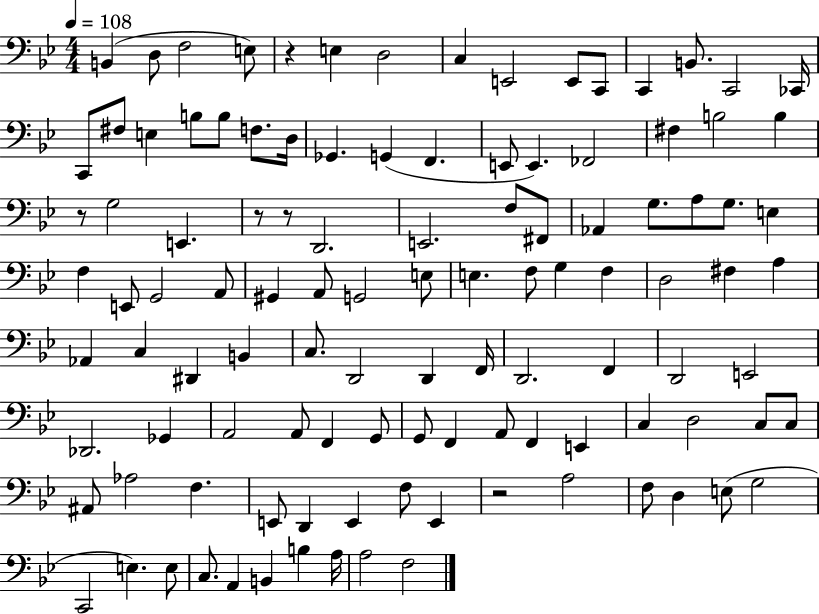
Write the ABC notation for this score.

X:1
T:
M:4/4
L:1/8
Q:1/4=108
K:Bb clef=bass
(=B,,2 D, F,4 =E,) | z2 =E,2 D,4 | C,2 =E,,4 =E,, C,, | C,,2 =B,,3/2 C,,4 _C,,/2 |
C,, ^F, =E,2 =B, =B, =F,3/2 D,/2 | _G,,3 (=G,,2 F,,3 | =E,, =E,,3) _F,,4 | ^F,2 =B,4 =B,2 |
z G,4 =E,,3 | z z D,,6 | =E,,6 F, ^F,, | _A,,2 G,3/2 =A, G,3/2 =E,2 |
F,2 =E,, G,,4 A,, | ^G,,2 A,, =G,,4 =E, | =E,3 F, G,2 F,2 | D,4 ^F,2 A,2 |
_A,,2 C,2 ^D,,2 =B,,2 | C,3/2 D,,4 D,,2 F,,/2 | D,,6 F,,2 | D,,4 =E,,4 |
_D,,6 _G,,2 | A,,4 A,, F,,2 G,, | G,, F,,2 A,, F,,2 =E,,2 | C,2 D,4 C, C, |
^A,, _A,4 F,3 | =E,, D,,2 =E,,2 F, =E,,2 | z4 A,4 | F, D,2 (=E, G,4 |
C,,4 =E,3) =E, | C,3/2 A,,2 =B,,2 =B,2 A,/2 | A,4 F,4 |]